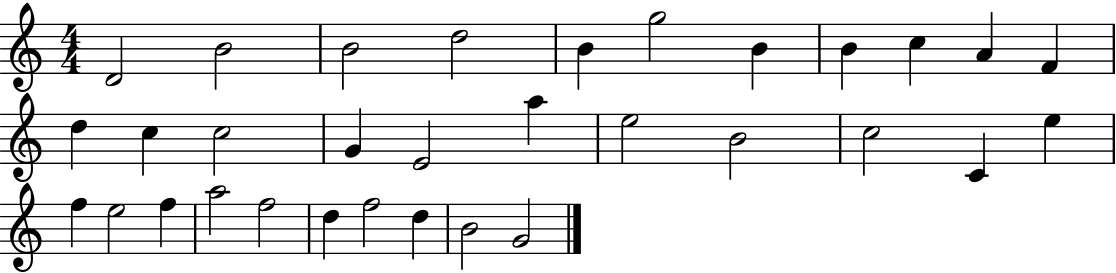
D4/h B4/h B4/h D5/h B4/q G5/h B4/q B4/q C5/q A4/q F4/q D5/q C5/q C5/h G4/q E4/h A5/q E5/h B4/h C5/h C4/q E5/q F5/q E5/h F5/q A5/h F5/h D5/q F5/h D5/q B4/h G4/h